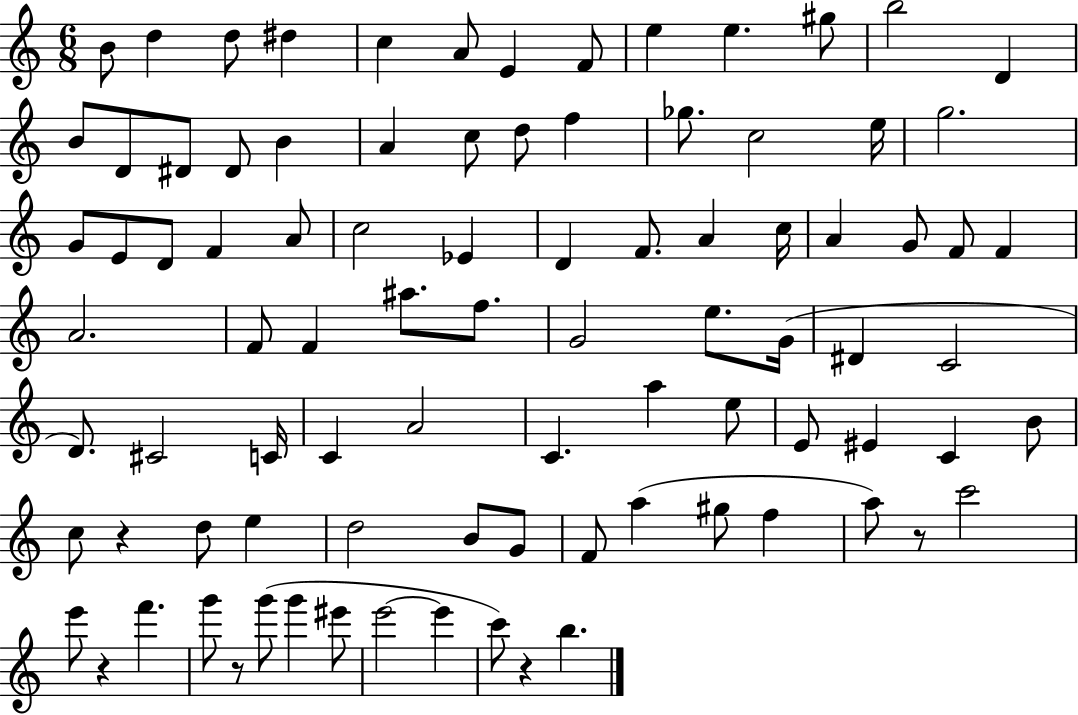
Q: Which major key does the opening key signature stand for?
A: C major